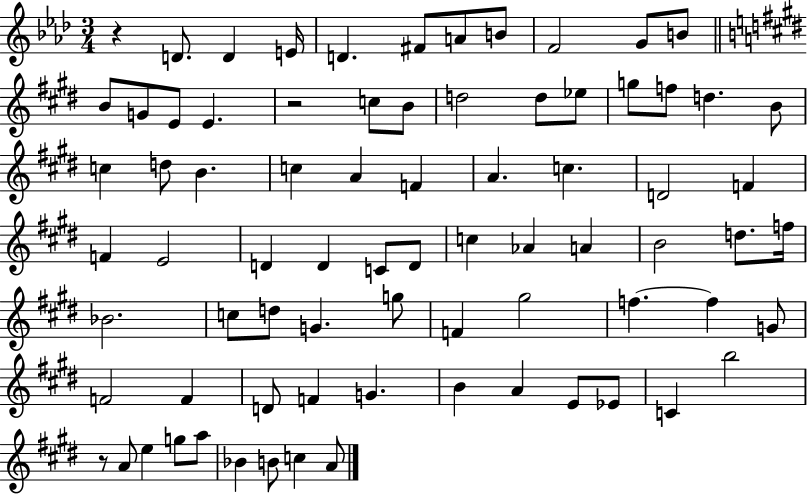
X:1
T:
M:3/4
L:1/8
K:Ab
z2 =D3/2 =D2 =E/2 | =D3 ^F =A =B | F4 G =B ||
K:E
B =G E E3 | z4 =c B | =d4 =d _e | =g =f =d3 B |
=c2 =d B3 | =c2 A2 =F2 | A3 =c3 | =D4 =F2 |
=F2 E4 | =D2 =D2 =C =D | =c2 _A2 =A2 | B4 =d3/2 =f/2 |
_B6 | =c =d =G3 =g | =F2 g4 | =f3- =f2 =G |
=F4 =F2 | =D =F2 =G3 | B2 A2 E _E | =C2 b4 |
z A e2 =g a | _B2 =B =c2 A |]